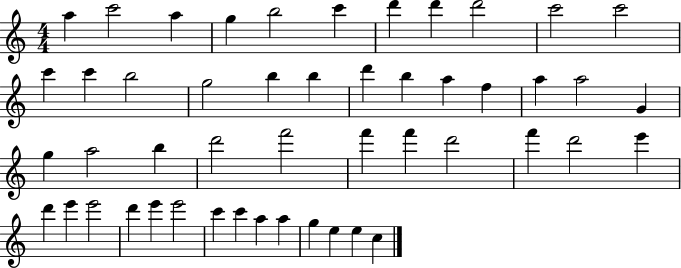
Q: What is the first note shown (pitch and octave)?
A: A5